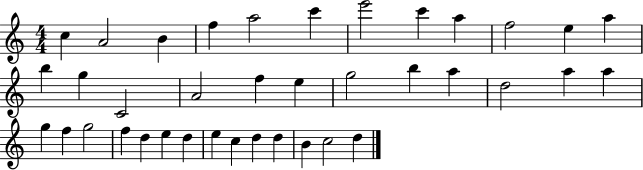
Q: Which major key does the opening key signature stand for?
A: C major